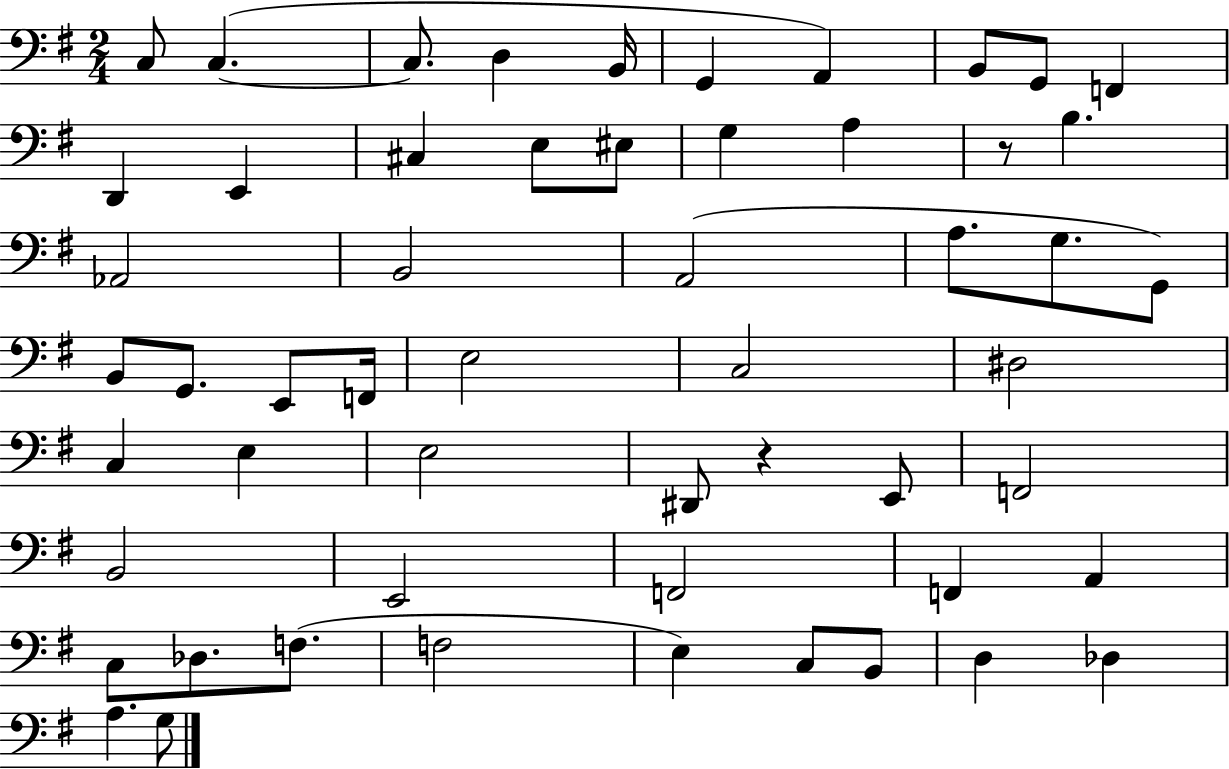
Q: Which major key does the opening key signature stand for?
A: G major